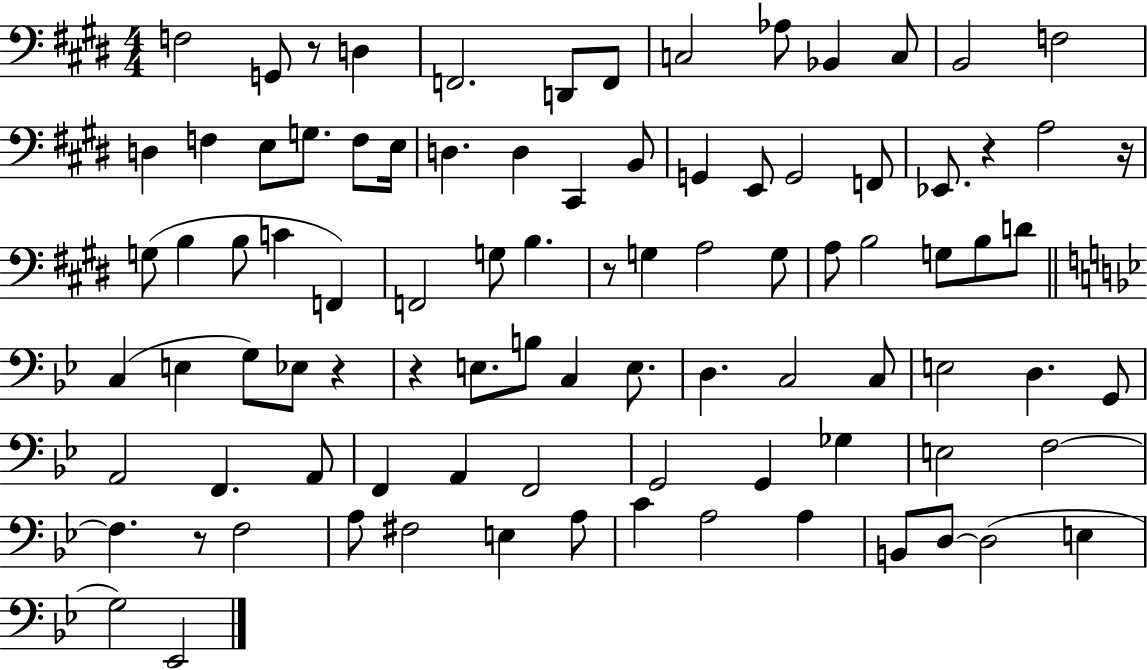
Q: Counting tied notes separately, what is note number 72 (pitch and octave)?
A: A3